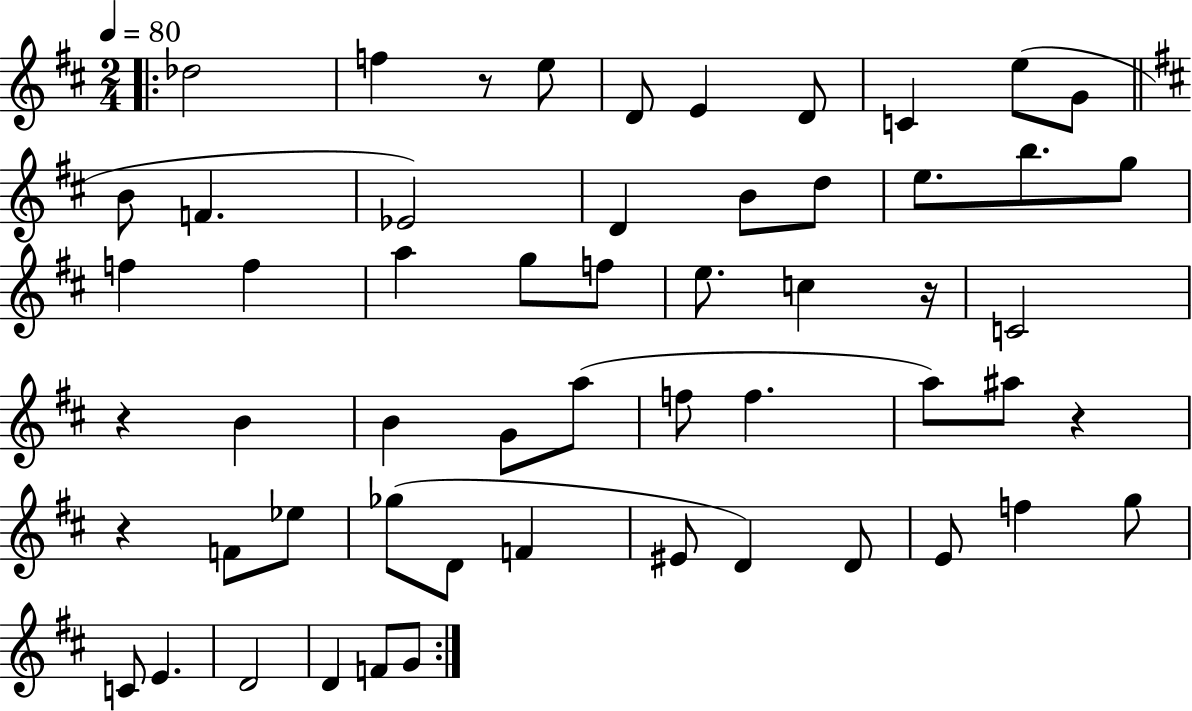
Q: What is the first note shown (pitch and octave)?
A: Db5